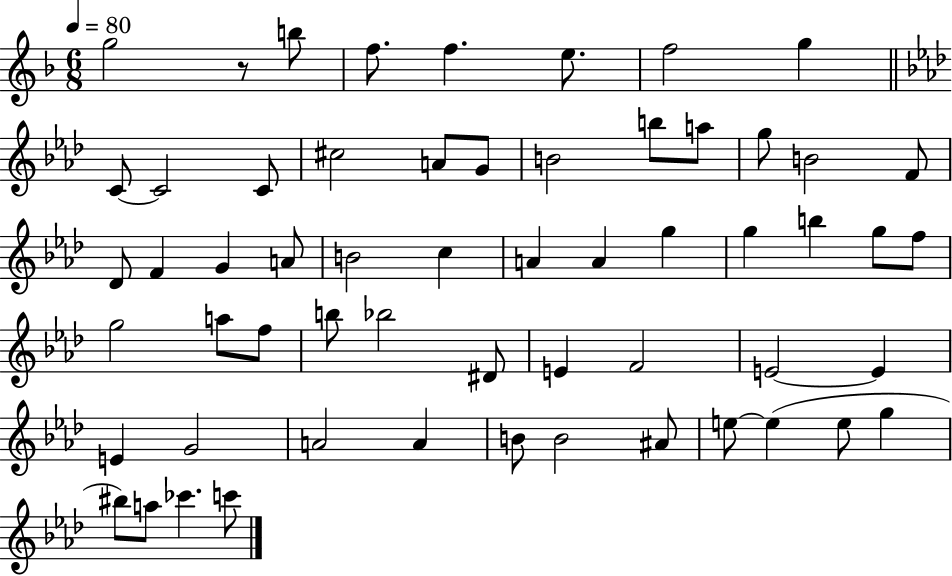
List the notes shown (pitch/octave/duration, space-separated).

G5/h R/e B5/e F5/e. F5/q. E5/e. F5/h G5/q C4/e C4/h C4/e C#5/h A4/e G4/e B4/h B5/e A5/e G5/e B4/h F4/e Db4/e F4/q G4/q A4/e B4/h C5/q A4/q A4/q G5/q G5/q B5/q G5/e F5/e G5/h A5/e F5/e B5/e Bb5/h D#4/e E4/q F4/h E4/h E4/q E4/q G4/h A4/h A4/q B4/e B4/h A#4/e E5/e E5/q E5/e G5/q B#5/e A5/e Cb6/q. C6/e